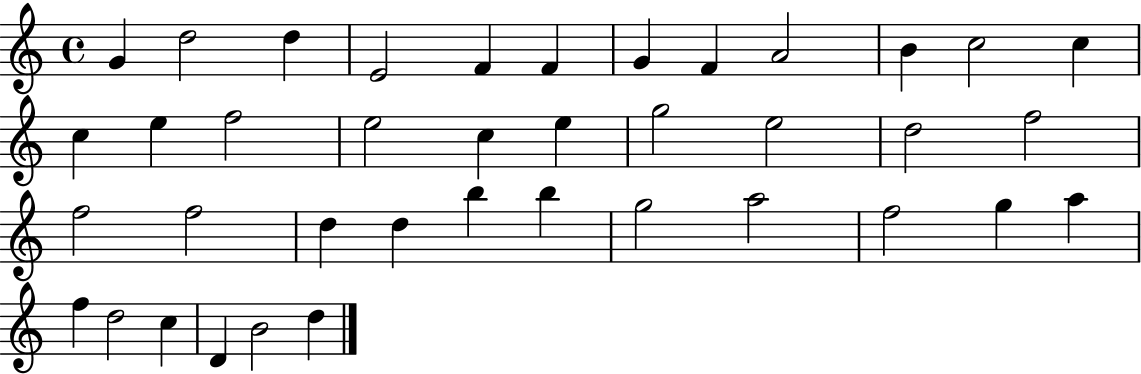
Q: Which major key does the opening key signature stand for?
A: C major